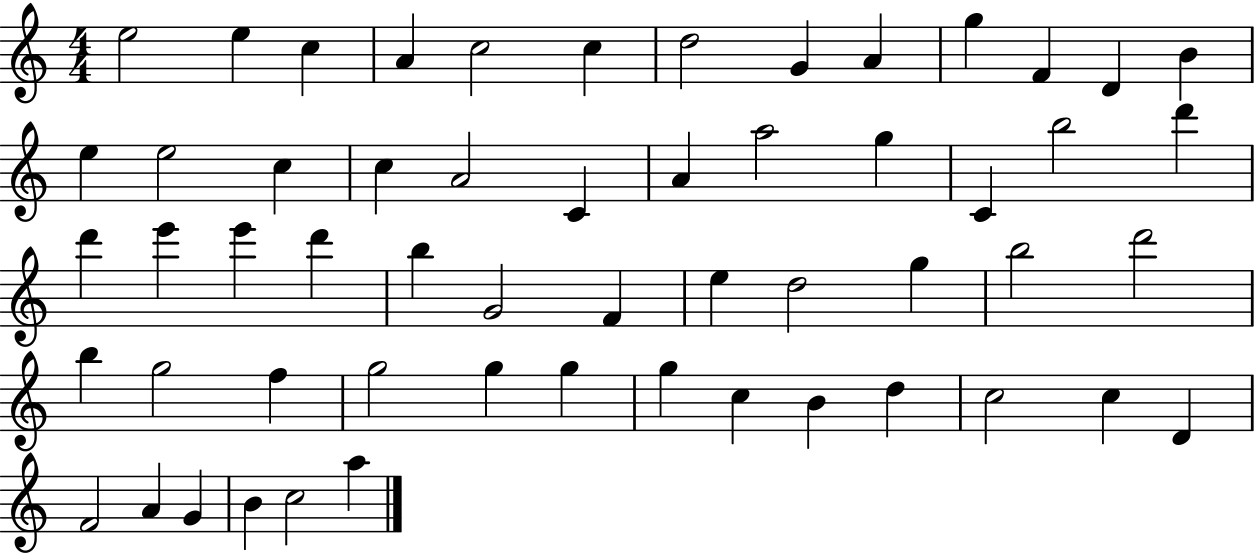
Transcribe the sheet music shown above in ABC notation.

X:1
T:
M:4/4
L:1/8
K:C
e4 e2 c2 | A2 c4 c2 | d4 G2 A2 | g2 F2 D2 B2 |
e2 e4 c2 | c2 A4 C2 | A2 a4 g2 | C2 b4 d'2 |
d'2 e'2 e'2 d'2 | b2 G4 F2 | e2 d4 g2 | b4 d'4 |
b2 g4 f2 | g4 g2 g2 | g2 c2 B2 d2 | c4 c2 D2 |
F4 A2 G2 | B2 c4 a2 |]